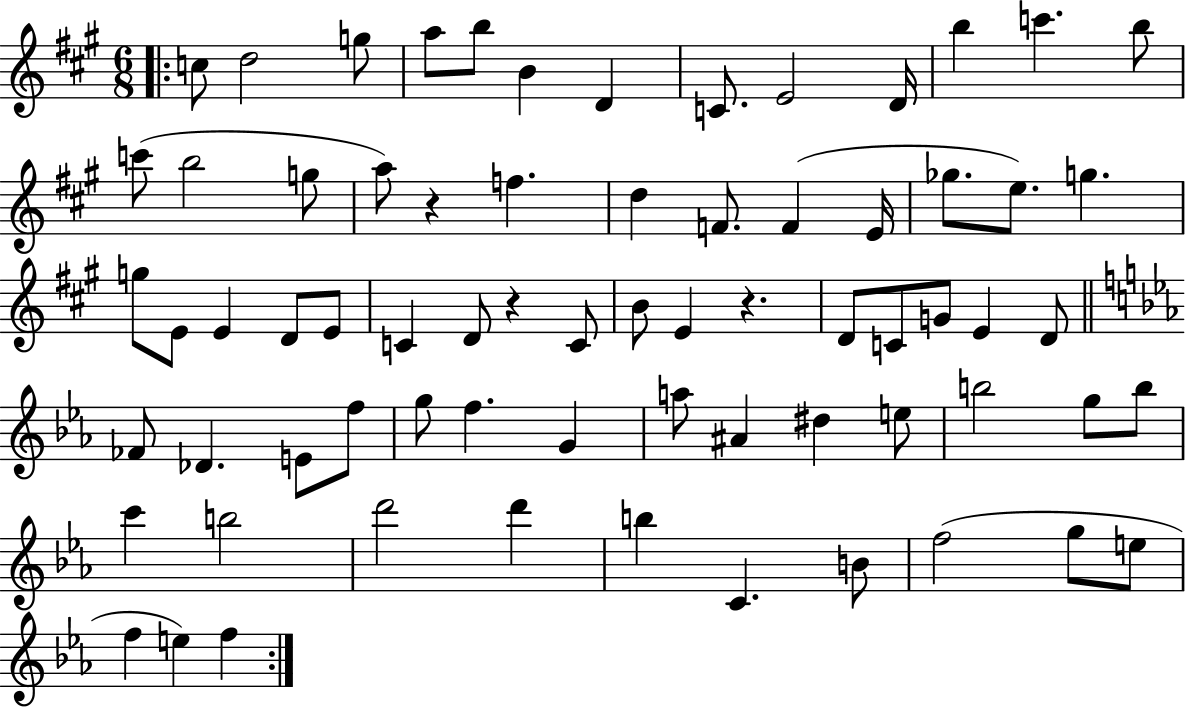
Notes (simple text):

C5/e D5/h G5/e A5/e B5/e B4/q D4/q C4/e. E4/h D4/s B5/q C6/q. B5/e C6/e B5/h G5/e A5/e R/q F5/q. D5/q F4/e. F4/q E4/s Gb5/e. E5/e. G5/q. G5/e E4/e E4/q D4/e E4/e C4/q D4/e R/q C4/e B4/e E4/q R/q. D4/e C4/e G4/e E4/q D4/e Fb4/e Db4/q. E4/e F5/e G5/e F5/q. G4/q A5/e A#4/q D#5/q E5/e B5/h G5/e B5/e C6/q B5/h D6/h D6/q B5/q C4/q. B4/e F5/h G5/e E5/e F5/q E5/q F5/q